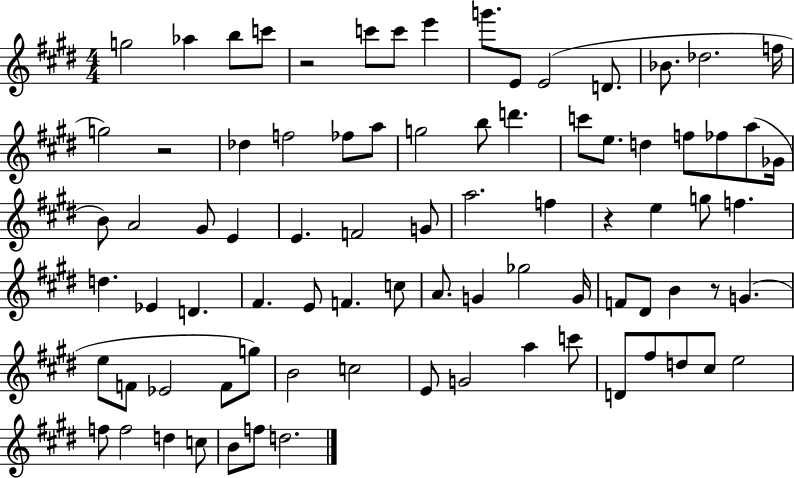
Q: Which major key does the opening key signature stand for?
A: E major